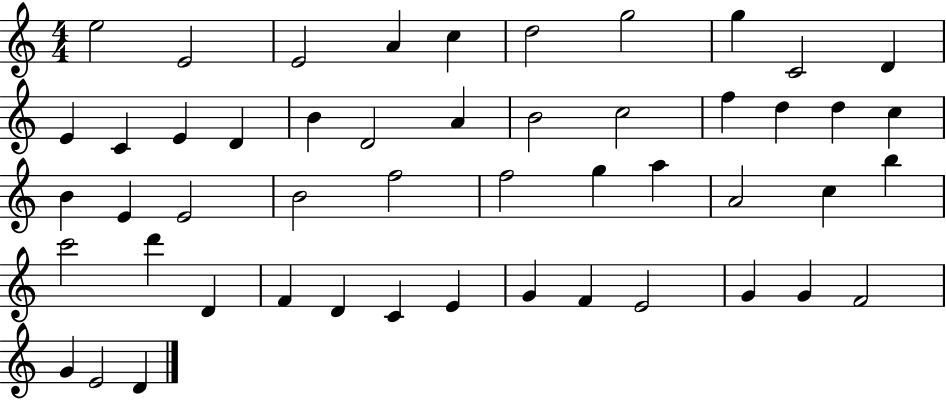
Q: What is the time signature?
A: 4/4